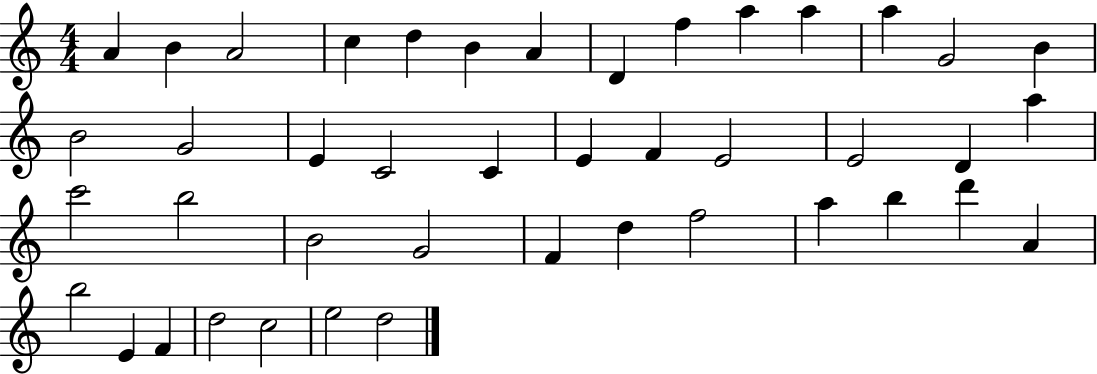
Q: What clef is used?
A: treble